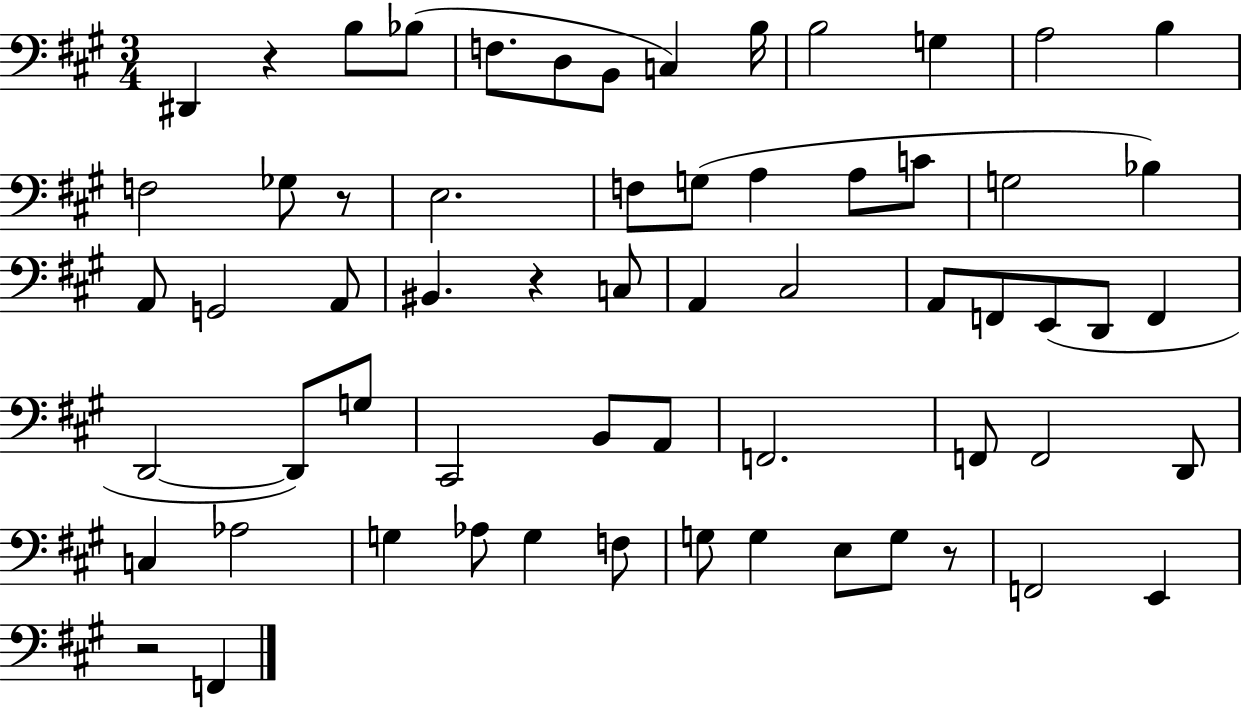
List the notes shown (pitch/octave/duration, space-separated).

D#2/q R/q B3/e Bb3/e F3/e. D3/e B2/e C3/q B3/s B3/h G3/q A3/h B3/q F3/h Gb3/e R/e E3/h. F3/e G3/e A3/q A3/e C4/e G3/h Bb3/q A2/e G2/h A2/e B#2/q. R/q C3/e A2/q C#3/h A2/e F2/e E2/e D2/e F2/q D2/h D2/e G3/e C#2/h B2/e A2/e F2/h. F2/e F2/h D2/e C3/q Ab3/h G3/q Ab3/e G3/q F3/e G3/e G3/q E3/e G3/e R/e F2/h E2/q R/h F2/q